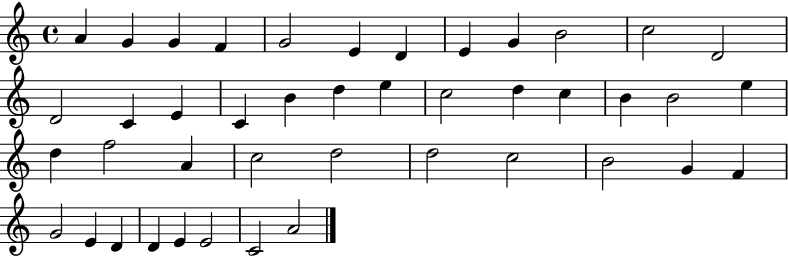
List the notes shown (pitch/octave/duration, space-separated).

A4/q G4/q G4/q F4/q G4/h E4/q D4/q E4/q G4/q B4/h C5/h D4/h D4/h C4/q E4/q C4/q B4/q D5/q E5/q C5/h D5/q C5/q B4/q B4/h E5/q D5/q F5/h A4/q C5/h D5/h D5/h C5/h B4/h G4/q F4/q G4/h E4/q D4/q D4/q E4/q E4/h C4/h A4/h